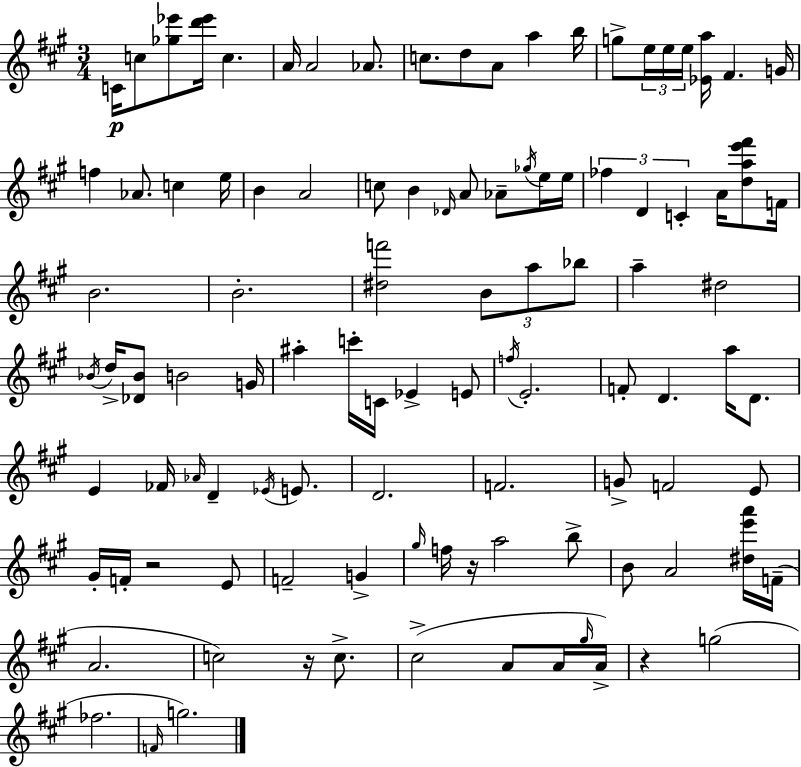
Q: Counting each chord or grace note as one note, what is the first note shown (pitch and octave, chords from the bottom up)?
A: C4